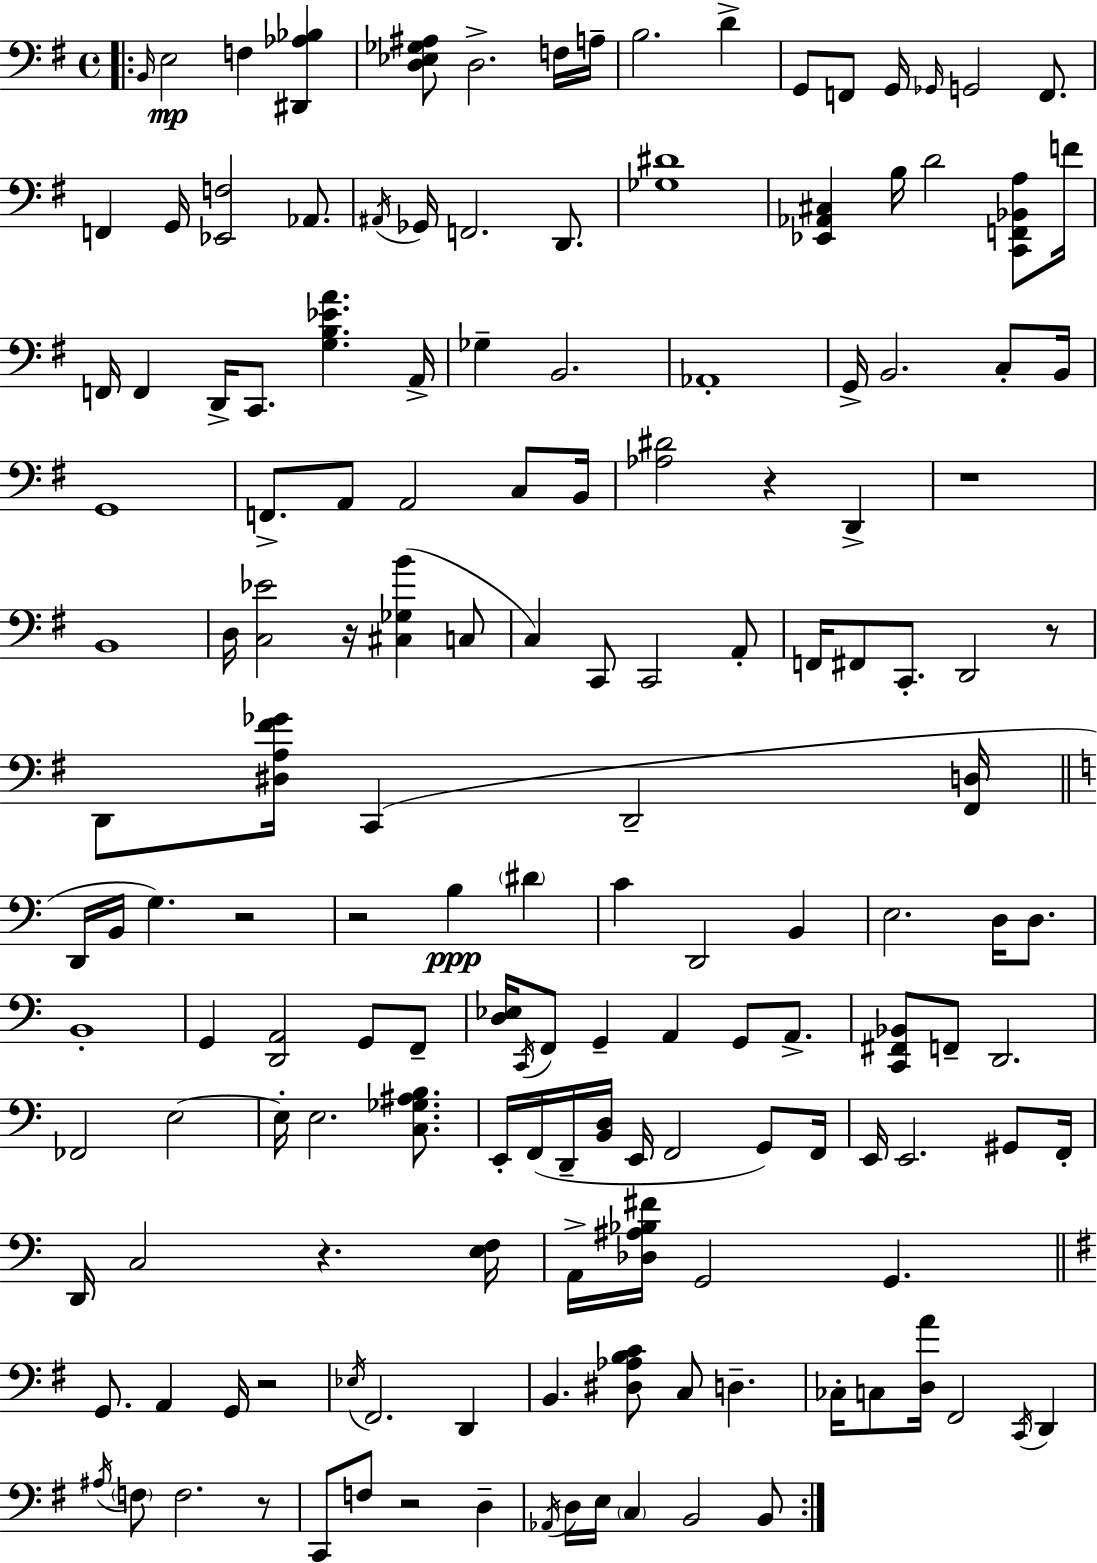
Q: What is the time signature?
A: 4/4